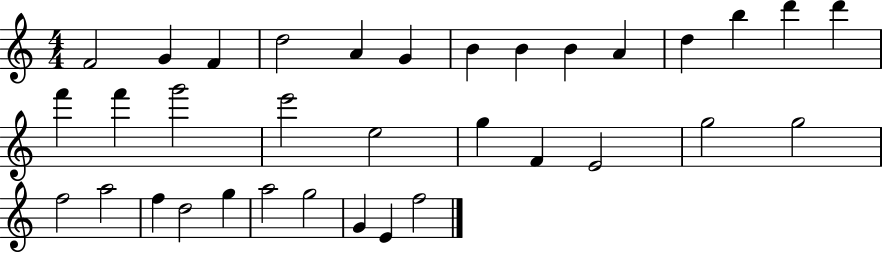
{
  \clef treble
  \numericTimeSignature
  \time 4/4
  \key c \major
  f'2 g'4 f'4 | d''2 a'4 g'4 | b'4 b'4 b'4 a'4 | d''4 b''4 d'''4 d'''4 | \break f'''4 f'''4 g'''2 | e'''2 e''2 | g''4 f'4 e'2 | g''2 g''2 | \break f''2 a''2 | f''4 d''2 g''4 | a''2 g''2 | g'4 e'4 f''2 | \break \bar "|."
}